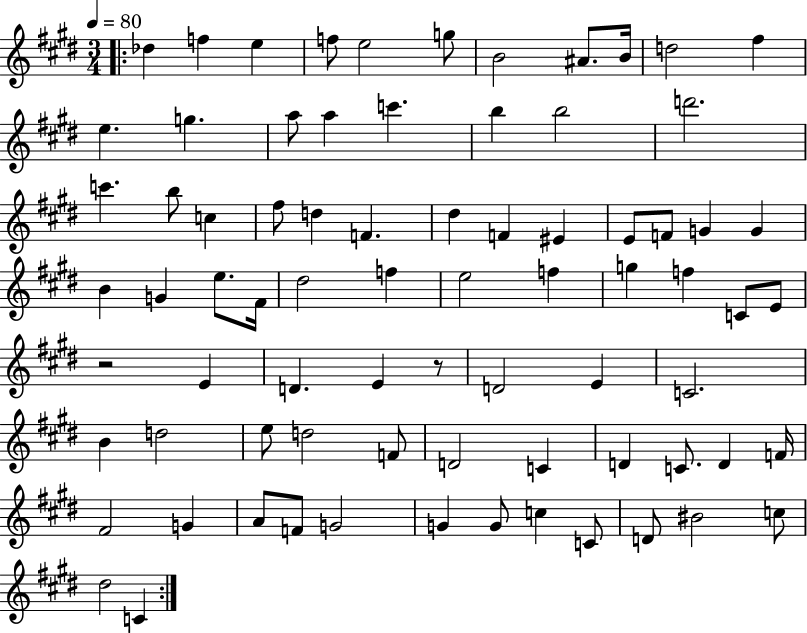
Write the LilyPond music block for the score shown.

{
  \clef treble
  \numericTimeSignature
  \time 3/4
  \key e \major
  \tempo 4 = 80
  \repeat volta 2 { \bar ".|:" des''4 f''4 e''4 | f''8 e''2 g''8 | b'2 ais'8. b'16 | d''2 fis''4 | \break e''4. g''4. | a''8 a''4 c'''4. | b''4 b''2 | d'''2. | \break c'''4. b''8 c''4 | fis''8 d''4 f'4. | dis''4 f'4 eis'4 | e'8 f'8 g'4 g'4 | \break b'4 g'4 e''8. fis'16 | dis''2 f''4 | e''2 f''4 | g''4 f''4 c'8 e'8 | \break r2 e'4 | d'4. e'4 r8 | d'2 e'4 | c'2. | \break b'4 d''2 | e''8 d''2 f'8 | d'2 c'4 | d'4 c'8. d'4 f'16 | \break fis'2 g'4 | a'8 f'8 g'2 | g'4 g'8 c''4 c'8 | d'8 bis'2 c''8 | \break dis''2 c'4 | }
}